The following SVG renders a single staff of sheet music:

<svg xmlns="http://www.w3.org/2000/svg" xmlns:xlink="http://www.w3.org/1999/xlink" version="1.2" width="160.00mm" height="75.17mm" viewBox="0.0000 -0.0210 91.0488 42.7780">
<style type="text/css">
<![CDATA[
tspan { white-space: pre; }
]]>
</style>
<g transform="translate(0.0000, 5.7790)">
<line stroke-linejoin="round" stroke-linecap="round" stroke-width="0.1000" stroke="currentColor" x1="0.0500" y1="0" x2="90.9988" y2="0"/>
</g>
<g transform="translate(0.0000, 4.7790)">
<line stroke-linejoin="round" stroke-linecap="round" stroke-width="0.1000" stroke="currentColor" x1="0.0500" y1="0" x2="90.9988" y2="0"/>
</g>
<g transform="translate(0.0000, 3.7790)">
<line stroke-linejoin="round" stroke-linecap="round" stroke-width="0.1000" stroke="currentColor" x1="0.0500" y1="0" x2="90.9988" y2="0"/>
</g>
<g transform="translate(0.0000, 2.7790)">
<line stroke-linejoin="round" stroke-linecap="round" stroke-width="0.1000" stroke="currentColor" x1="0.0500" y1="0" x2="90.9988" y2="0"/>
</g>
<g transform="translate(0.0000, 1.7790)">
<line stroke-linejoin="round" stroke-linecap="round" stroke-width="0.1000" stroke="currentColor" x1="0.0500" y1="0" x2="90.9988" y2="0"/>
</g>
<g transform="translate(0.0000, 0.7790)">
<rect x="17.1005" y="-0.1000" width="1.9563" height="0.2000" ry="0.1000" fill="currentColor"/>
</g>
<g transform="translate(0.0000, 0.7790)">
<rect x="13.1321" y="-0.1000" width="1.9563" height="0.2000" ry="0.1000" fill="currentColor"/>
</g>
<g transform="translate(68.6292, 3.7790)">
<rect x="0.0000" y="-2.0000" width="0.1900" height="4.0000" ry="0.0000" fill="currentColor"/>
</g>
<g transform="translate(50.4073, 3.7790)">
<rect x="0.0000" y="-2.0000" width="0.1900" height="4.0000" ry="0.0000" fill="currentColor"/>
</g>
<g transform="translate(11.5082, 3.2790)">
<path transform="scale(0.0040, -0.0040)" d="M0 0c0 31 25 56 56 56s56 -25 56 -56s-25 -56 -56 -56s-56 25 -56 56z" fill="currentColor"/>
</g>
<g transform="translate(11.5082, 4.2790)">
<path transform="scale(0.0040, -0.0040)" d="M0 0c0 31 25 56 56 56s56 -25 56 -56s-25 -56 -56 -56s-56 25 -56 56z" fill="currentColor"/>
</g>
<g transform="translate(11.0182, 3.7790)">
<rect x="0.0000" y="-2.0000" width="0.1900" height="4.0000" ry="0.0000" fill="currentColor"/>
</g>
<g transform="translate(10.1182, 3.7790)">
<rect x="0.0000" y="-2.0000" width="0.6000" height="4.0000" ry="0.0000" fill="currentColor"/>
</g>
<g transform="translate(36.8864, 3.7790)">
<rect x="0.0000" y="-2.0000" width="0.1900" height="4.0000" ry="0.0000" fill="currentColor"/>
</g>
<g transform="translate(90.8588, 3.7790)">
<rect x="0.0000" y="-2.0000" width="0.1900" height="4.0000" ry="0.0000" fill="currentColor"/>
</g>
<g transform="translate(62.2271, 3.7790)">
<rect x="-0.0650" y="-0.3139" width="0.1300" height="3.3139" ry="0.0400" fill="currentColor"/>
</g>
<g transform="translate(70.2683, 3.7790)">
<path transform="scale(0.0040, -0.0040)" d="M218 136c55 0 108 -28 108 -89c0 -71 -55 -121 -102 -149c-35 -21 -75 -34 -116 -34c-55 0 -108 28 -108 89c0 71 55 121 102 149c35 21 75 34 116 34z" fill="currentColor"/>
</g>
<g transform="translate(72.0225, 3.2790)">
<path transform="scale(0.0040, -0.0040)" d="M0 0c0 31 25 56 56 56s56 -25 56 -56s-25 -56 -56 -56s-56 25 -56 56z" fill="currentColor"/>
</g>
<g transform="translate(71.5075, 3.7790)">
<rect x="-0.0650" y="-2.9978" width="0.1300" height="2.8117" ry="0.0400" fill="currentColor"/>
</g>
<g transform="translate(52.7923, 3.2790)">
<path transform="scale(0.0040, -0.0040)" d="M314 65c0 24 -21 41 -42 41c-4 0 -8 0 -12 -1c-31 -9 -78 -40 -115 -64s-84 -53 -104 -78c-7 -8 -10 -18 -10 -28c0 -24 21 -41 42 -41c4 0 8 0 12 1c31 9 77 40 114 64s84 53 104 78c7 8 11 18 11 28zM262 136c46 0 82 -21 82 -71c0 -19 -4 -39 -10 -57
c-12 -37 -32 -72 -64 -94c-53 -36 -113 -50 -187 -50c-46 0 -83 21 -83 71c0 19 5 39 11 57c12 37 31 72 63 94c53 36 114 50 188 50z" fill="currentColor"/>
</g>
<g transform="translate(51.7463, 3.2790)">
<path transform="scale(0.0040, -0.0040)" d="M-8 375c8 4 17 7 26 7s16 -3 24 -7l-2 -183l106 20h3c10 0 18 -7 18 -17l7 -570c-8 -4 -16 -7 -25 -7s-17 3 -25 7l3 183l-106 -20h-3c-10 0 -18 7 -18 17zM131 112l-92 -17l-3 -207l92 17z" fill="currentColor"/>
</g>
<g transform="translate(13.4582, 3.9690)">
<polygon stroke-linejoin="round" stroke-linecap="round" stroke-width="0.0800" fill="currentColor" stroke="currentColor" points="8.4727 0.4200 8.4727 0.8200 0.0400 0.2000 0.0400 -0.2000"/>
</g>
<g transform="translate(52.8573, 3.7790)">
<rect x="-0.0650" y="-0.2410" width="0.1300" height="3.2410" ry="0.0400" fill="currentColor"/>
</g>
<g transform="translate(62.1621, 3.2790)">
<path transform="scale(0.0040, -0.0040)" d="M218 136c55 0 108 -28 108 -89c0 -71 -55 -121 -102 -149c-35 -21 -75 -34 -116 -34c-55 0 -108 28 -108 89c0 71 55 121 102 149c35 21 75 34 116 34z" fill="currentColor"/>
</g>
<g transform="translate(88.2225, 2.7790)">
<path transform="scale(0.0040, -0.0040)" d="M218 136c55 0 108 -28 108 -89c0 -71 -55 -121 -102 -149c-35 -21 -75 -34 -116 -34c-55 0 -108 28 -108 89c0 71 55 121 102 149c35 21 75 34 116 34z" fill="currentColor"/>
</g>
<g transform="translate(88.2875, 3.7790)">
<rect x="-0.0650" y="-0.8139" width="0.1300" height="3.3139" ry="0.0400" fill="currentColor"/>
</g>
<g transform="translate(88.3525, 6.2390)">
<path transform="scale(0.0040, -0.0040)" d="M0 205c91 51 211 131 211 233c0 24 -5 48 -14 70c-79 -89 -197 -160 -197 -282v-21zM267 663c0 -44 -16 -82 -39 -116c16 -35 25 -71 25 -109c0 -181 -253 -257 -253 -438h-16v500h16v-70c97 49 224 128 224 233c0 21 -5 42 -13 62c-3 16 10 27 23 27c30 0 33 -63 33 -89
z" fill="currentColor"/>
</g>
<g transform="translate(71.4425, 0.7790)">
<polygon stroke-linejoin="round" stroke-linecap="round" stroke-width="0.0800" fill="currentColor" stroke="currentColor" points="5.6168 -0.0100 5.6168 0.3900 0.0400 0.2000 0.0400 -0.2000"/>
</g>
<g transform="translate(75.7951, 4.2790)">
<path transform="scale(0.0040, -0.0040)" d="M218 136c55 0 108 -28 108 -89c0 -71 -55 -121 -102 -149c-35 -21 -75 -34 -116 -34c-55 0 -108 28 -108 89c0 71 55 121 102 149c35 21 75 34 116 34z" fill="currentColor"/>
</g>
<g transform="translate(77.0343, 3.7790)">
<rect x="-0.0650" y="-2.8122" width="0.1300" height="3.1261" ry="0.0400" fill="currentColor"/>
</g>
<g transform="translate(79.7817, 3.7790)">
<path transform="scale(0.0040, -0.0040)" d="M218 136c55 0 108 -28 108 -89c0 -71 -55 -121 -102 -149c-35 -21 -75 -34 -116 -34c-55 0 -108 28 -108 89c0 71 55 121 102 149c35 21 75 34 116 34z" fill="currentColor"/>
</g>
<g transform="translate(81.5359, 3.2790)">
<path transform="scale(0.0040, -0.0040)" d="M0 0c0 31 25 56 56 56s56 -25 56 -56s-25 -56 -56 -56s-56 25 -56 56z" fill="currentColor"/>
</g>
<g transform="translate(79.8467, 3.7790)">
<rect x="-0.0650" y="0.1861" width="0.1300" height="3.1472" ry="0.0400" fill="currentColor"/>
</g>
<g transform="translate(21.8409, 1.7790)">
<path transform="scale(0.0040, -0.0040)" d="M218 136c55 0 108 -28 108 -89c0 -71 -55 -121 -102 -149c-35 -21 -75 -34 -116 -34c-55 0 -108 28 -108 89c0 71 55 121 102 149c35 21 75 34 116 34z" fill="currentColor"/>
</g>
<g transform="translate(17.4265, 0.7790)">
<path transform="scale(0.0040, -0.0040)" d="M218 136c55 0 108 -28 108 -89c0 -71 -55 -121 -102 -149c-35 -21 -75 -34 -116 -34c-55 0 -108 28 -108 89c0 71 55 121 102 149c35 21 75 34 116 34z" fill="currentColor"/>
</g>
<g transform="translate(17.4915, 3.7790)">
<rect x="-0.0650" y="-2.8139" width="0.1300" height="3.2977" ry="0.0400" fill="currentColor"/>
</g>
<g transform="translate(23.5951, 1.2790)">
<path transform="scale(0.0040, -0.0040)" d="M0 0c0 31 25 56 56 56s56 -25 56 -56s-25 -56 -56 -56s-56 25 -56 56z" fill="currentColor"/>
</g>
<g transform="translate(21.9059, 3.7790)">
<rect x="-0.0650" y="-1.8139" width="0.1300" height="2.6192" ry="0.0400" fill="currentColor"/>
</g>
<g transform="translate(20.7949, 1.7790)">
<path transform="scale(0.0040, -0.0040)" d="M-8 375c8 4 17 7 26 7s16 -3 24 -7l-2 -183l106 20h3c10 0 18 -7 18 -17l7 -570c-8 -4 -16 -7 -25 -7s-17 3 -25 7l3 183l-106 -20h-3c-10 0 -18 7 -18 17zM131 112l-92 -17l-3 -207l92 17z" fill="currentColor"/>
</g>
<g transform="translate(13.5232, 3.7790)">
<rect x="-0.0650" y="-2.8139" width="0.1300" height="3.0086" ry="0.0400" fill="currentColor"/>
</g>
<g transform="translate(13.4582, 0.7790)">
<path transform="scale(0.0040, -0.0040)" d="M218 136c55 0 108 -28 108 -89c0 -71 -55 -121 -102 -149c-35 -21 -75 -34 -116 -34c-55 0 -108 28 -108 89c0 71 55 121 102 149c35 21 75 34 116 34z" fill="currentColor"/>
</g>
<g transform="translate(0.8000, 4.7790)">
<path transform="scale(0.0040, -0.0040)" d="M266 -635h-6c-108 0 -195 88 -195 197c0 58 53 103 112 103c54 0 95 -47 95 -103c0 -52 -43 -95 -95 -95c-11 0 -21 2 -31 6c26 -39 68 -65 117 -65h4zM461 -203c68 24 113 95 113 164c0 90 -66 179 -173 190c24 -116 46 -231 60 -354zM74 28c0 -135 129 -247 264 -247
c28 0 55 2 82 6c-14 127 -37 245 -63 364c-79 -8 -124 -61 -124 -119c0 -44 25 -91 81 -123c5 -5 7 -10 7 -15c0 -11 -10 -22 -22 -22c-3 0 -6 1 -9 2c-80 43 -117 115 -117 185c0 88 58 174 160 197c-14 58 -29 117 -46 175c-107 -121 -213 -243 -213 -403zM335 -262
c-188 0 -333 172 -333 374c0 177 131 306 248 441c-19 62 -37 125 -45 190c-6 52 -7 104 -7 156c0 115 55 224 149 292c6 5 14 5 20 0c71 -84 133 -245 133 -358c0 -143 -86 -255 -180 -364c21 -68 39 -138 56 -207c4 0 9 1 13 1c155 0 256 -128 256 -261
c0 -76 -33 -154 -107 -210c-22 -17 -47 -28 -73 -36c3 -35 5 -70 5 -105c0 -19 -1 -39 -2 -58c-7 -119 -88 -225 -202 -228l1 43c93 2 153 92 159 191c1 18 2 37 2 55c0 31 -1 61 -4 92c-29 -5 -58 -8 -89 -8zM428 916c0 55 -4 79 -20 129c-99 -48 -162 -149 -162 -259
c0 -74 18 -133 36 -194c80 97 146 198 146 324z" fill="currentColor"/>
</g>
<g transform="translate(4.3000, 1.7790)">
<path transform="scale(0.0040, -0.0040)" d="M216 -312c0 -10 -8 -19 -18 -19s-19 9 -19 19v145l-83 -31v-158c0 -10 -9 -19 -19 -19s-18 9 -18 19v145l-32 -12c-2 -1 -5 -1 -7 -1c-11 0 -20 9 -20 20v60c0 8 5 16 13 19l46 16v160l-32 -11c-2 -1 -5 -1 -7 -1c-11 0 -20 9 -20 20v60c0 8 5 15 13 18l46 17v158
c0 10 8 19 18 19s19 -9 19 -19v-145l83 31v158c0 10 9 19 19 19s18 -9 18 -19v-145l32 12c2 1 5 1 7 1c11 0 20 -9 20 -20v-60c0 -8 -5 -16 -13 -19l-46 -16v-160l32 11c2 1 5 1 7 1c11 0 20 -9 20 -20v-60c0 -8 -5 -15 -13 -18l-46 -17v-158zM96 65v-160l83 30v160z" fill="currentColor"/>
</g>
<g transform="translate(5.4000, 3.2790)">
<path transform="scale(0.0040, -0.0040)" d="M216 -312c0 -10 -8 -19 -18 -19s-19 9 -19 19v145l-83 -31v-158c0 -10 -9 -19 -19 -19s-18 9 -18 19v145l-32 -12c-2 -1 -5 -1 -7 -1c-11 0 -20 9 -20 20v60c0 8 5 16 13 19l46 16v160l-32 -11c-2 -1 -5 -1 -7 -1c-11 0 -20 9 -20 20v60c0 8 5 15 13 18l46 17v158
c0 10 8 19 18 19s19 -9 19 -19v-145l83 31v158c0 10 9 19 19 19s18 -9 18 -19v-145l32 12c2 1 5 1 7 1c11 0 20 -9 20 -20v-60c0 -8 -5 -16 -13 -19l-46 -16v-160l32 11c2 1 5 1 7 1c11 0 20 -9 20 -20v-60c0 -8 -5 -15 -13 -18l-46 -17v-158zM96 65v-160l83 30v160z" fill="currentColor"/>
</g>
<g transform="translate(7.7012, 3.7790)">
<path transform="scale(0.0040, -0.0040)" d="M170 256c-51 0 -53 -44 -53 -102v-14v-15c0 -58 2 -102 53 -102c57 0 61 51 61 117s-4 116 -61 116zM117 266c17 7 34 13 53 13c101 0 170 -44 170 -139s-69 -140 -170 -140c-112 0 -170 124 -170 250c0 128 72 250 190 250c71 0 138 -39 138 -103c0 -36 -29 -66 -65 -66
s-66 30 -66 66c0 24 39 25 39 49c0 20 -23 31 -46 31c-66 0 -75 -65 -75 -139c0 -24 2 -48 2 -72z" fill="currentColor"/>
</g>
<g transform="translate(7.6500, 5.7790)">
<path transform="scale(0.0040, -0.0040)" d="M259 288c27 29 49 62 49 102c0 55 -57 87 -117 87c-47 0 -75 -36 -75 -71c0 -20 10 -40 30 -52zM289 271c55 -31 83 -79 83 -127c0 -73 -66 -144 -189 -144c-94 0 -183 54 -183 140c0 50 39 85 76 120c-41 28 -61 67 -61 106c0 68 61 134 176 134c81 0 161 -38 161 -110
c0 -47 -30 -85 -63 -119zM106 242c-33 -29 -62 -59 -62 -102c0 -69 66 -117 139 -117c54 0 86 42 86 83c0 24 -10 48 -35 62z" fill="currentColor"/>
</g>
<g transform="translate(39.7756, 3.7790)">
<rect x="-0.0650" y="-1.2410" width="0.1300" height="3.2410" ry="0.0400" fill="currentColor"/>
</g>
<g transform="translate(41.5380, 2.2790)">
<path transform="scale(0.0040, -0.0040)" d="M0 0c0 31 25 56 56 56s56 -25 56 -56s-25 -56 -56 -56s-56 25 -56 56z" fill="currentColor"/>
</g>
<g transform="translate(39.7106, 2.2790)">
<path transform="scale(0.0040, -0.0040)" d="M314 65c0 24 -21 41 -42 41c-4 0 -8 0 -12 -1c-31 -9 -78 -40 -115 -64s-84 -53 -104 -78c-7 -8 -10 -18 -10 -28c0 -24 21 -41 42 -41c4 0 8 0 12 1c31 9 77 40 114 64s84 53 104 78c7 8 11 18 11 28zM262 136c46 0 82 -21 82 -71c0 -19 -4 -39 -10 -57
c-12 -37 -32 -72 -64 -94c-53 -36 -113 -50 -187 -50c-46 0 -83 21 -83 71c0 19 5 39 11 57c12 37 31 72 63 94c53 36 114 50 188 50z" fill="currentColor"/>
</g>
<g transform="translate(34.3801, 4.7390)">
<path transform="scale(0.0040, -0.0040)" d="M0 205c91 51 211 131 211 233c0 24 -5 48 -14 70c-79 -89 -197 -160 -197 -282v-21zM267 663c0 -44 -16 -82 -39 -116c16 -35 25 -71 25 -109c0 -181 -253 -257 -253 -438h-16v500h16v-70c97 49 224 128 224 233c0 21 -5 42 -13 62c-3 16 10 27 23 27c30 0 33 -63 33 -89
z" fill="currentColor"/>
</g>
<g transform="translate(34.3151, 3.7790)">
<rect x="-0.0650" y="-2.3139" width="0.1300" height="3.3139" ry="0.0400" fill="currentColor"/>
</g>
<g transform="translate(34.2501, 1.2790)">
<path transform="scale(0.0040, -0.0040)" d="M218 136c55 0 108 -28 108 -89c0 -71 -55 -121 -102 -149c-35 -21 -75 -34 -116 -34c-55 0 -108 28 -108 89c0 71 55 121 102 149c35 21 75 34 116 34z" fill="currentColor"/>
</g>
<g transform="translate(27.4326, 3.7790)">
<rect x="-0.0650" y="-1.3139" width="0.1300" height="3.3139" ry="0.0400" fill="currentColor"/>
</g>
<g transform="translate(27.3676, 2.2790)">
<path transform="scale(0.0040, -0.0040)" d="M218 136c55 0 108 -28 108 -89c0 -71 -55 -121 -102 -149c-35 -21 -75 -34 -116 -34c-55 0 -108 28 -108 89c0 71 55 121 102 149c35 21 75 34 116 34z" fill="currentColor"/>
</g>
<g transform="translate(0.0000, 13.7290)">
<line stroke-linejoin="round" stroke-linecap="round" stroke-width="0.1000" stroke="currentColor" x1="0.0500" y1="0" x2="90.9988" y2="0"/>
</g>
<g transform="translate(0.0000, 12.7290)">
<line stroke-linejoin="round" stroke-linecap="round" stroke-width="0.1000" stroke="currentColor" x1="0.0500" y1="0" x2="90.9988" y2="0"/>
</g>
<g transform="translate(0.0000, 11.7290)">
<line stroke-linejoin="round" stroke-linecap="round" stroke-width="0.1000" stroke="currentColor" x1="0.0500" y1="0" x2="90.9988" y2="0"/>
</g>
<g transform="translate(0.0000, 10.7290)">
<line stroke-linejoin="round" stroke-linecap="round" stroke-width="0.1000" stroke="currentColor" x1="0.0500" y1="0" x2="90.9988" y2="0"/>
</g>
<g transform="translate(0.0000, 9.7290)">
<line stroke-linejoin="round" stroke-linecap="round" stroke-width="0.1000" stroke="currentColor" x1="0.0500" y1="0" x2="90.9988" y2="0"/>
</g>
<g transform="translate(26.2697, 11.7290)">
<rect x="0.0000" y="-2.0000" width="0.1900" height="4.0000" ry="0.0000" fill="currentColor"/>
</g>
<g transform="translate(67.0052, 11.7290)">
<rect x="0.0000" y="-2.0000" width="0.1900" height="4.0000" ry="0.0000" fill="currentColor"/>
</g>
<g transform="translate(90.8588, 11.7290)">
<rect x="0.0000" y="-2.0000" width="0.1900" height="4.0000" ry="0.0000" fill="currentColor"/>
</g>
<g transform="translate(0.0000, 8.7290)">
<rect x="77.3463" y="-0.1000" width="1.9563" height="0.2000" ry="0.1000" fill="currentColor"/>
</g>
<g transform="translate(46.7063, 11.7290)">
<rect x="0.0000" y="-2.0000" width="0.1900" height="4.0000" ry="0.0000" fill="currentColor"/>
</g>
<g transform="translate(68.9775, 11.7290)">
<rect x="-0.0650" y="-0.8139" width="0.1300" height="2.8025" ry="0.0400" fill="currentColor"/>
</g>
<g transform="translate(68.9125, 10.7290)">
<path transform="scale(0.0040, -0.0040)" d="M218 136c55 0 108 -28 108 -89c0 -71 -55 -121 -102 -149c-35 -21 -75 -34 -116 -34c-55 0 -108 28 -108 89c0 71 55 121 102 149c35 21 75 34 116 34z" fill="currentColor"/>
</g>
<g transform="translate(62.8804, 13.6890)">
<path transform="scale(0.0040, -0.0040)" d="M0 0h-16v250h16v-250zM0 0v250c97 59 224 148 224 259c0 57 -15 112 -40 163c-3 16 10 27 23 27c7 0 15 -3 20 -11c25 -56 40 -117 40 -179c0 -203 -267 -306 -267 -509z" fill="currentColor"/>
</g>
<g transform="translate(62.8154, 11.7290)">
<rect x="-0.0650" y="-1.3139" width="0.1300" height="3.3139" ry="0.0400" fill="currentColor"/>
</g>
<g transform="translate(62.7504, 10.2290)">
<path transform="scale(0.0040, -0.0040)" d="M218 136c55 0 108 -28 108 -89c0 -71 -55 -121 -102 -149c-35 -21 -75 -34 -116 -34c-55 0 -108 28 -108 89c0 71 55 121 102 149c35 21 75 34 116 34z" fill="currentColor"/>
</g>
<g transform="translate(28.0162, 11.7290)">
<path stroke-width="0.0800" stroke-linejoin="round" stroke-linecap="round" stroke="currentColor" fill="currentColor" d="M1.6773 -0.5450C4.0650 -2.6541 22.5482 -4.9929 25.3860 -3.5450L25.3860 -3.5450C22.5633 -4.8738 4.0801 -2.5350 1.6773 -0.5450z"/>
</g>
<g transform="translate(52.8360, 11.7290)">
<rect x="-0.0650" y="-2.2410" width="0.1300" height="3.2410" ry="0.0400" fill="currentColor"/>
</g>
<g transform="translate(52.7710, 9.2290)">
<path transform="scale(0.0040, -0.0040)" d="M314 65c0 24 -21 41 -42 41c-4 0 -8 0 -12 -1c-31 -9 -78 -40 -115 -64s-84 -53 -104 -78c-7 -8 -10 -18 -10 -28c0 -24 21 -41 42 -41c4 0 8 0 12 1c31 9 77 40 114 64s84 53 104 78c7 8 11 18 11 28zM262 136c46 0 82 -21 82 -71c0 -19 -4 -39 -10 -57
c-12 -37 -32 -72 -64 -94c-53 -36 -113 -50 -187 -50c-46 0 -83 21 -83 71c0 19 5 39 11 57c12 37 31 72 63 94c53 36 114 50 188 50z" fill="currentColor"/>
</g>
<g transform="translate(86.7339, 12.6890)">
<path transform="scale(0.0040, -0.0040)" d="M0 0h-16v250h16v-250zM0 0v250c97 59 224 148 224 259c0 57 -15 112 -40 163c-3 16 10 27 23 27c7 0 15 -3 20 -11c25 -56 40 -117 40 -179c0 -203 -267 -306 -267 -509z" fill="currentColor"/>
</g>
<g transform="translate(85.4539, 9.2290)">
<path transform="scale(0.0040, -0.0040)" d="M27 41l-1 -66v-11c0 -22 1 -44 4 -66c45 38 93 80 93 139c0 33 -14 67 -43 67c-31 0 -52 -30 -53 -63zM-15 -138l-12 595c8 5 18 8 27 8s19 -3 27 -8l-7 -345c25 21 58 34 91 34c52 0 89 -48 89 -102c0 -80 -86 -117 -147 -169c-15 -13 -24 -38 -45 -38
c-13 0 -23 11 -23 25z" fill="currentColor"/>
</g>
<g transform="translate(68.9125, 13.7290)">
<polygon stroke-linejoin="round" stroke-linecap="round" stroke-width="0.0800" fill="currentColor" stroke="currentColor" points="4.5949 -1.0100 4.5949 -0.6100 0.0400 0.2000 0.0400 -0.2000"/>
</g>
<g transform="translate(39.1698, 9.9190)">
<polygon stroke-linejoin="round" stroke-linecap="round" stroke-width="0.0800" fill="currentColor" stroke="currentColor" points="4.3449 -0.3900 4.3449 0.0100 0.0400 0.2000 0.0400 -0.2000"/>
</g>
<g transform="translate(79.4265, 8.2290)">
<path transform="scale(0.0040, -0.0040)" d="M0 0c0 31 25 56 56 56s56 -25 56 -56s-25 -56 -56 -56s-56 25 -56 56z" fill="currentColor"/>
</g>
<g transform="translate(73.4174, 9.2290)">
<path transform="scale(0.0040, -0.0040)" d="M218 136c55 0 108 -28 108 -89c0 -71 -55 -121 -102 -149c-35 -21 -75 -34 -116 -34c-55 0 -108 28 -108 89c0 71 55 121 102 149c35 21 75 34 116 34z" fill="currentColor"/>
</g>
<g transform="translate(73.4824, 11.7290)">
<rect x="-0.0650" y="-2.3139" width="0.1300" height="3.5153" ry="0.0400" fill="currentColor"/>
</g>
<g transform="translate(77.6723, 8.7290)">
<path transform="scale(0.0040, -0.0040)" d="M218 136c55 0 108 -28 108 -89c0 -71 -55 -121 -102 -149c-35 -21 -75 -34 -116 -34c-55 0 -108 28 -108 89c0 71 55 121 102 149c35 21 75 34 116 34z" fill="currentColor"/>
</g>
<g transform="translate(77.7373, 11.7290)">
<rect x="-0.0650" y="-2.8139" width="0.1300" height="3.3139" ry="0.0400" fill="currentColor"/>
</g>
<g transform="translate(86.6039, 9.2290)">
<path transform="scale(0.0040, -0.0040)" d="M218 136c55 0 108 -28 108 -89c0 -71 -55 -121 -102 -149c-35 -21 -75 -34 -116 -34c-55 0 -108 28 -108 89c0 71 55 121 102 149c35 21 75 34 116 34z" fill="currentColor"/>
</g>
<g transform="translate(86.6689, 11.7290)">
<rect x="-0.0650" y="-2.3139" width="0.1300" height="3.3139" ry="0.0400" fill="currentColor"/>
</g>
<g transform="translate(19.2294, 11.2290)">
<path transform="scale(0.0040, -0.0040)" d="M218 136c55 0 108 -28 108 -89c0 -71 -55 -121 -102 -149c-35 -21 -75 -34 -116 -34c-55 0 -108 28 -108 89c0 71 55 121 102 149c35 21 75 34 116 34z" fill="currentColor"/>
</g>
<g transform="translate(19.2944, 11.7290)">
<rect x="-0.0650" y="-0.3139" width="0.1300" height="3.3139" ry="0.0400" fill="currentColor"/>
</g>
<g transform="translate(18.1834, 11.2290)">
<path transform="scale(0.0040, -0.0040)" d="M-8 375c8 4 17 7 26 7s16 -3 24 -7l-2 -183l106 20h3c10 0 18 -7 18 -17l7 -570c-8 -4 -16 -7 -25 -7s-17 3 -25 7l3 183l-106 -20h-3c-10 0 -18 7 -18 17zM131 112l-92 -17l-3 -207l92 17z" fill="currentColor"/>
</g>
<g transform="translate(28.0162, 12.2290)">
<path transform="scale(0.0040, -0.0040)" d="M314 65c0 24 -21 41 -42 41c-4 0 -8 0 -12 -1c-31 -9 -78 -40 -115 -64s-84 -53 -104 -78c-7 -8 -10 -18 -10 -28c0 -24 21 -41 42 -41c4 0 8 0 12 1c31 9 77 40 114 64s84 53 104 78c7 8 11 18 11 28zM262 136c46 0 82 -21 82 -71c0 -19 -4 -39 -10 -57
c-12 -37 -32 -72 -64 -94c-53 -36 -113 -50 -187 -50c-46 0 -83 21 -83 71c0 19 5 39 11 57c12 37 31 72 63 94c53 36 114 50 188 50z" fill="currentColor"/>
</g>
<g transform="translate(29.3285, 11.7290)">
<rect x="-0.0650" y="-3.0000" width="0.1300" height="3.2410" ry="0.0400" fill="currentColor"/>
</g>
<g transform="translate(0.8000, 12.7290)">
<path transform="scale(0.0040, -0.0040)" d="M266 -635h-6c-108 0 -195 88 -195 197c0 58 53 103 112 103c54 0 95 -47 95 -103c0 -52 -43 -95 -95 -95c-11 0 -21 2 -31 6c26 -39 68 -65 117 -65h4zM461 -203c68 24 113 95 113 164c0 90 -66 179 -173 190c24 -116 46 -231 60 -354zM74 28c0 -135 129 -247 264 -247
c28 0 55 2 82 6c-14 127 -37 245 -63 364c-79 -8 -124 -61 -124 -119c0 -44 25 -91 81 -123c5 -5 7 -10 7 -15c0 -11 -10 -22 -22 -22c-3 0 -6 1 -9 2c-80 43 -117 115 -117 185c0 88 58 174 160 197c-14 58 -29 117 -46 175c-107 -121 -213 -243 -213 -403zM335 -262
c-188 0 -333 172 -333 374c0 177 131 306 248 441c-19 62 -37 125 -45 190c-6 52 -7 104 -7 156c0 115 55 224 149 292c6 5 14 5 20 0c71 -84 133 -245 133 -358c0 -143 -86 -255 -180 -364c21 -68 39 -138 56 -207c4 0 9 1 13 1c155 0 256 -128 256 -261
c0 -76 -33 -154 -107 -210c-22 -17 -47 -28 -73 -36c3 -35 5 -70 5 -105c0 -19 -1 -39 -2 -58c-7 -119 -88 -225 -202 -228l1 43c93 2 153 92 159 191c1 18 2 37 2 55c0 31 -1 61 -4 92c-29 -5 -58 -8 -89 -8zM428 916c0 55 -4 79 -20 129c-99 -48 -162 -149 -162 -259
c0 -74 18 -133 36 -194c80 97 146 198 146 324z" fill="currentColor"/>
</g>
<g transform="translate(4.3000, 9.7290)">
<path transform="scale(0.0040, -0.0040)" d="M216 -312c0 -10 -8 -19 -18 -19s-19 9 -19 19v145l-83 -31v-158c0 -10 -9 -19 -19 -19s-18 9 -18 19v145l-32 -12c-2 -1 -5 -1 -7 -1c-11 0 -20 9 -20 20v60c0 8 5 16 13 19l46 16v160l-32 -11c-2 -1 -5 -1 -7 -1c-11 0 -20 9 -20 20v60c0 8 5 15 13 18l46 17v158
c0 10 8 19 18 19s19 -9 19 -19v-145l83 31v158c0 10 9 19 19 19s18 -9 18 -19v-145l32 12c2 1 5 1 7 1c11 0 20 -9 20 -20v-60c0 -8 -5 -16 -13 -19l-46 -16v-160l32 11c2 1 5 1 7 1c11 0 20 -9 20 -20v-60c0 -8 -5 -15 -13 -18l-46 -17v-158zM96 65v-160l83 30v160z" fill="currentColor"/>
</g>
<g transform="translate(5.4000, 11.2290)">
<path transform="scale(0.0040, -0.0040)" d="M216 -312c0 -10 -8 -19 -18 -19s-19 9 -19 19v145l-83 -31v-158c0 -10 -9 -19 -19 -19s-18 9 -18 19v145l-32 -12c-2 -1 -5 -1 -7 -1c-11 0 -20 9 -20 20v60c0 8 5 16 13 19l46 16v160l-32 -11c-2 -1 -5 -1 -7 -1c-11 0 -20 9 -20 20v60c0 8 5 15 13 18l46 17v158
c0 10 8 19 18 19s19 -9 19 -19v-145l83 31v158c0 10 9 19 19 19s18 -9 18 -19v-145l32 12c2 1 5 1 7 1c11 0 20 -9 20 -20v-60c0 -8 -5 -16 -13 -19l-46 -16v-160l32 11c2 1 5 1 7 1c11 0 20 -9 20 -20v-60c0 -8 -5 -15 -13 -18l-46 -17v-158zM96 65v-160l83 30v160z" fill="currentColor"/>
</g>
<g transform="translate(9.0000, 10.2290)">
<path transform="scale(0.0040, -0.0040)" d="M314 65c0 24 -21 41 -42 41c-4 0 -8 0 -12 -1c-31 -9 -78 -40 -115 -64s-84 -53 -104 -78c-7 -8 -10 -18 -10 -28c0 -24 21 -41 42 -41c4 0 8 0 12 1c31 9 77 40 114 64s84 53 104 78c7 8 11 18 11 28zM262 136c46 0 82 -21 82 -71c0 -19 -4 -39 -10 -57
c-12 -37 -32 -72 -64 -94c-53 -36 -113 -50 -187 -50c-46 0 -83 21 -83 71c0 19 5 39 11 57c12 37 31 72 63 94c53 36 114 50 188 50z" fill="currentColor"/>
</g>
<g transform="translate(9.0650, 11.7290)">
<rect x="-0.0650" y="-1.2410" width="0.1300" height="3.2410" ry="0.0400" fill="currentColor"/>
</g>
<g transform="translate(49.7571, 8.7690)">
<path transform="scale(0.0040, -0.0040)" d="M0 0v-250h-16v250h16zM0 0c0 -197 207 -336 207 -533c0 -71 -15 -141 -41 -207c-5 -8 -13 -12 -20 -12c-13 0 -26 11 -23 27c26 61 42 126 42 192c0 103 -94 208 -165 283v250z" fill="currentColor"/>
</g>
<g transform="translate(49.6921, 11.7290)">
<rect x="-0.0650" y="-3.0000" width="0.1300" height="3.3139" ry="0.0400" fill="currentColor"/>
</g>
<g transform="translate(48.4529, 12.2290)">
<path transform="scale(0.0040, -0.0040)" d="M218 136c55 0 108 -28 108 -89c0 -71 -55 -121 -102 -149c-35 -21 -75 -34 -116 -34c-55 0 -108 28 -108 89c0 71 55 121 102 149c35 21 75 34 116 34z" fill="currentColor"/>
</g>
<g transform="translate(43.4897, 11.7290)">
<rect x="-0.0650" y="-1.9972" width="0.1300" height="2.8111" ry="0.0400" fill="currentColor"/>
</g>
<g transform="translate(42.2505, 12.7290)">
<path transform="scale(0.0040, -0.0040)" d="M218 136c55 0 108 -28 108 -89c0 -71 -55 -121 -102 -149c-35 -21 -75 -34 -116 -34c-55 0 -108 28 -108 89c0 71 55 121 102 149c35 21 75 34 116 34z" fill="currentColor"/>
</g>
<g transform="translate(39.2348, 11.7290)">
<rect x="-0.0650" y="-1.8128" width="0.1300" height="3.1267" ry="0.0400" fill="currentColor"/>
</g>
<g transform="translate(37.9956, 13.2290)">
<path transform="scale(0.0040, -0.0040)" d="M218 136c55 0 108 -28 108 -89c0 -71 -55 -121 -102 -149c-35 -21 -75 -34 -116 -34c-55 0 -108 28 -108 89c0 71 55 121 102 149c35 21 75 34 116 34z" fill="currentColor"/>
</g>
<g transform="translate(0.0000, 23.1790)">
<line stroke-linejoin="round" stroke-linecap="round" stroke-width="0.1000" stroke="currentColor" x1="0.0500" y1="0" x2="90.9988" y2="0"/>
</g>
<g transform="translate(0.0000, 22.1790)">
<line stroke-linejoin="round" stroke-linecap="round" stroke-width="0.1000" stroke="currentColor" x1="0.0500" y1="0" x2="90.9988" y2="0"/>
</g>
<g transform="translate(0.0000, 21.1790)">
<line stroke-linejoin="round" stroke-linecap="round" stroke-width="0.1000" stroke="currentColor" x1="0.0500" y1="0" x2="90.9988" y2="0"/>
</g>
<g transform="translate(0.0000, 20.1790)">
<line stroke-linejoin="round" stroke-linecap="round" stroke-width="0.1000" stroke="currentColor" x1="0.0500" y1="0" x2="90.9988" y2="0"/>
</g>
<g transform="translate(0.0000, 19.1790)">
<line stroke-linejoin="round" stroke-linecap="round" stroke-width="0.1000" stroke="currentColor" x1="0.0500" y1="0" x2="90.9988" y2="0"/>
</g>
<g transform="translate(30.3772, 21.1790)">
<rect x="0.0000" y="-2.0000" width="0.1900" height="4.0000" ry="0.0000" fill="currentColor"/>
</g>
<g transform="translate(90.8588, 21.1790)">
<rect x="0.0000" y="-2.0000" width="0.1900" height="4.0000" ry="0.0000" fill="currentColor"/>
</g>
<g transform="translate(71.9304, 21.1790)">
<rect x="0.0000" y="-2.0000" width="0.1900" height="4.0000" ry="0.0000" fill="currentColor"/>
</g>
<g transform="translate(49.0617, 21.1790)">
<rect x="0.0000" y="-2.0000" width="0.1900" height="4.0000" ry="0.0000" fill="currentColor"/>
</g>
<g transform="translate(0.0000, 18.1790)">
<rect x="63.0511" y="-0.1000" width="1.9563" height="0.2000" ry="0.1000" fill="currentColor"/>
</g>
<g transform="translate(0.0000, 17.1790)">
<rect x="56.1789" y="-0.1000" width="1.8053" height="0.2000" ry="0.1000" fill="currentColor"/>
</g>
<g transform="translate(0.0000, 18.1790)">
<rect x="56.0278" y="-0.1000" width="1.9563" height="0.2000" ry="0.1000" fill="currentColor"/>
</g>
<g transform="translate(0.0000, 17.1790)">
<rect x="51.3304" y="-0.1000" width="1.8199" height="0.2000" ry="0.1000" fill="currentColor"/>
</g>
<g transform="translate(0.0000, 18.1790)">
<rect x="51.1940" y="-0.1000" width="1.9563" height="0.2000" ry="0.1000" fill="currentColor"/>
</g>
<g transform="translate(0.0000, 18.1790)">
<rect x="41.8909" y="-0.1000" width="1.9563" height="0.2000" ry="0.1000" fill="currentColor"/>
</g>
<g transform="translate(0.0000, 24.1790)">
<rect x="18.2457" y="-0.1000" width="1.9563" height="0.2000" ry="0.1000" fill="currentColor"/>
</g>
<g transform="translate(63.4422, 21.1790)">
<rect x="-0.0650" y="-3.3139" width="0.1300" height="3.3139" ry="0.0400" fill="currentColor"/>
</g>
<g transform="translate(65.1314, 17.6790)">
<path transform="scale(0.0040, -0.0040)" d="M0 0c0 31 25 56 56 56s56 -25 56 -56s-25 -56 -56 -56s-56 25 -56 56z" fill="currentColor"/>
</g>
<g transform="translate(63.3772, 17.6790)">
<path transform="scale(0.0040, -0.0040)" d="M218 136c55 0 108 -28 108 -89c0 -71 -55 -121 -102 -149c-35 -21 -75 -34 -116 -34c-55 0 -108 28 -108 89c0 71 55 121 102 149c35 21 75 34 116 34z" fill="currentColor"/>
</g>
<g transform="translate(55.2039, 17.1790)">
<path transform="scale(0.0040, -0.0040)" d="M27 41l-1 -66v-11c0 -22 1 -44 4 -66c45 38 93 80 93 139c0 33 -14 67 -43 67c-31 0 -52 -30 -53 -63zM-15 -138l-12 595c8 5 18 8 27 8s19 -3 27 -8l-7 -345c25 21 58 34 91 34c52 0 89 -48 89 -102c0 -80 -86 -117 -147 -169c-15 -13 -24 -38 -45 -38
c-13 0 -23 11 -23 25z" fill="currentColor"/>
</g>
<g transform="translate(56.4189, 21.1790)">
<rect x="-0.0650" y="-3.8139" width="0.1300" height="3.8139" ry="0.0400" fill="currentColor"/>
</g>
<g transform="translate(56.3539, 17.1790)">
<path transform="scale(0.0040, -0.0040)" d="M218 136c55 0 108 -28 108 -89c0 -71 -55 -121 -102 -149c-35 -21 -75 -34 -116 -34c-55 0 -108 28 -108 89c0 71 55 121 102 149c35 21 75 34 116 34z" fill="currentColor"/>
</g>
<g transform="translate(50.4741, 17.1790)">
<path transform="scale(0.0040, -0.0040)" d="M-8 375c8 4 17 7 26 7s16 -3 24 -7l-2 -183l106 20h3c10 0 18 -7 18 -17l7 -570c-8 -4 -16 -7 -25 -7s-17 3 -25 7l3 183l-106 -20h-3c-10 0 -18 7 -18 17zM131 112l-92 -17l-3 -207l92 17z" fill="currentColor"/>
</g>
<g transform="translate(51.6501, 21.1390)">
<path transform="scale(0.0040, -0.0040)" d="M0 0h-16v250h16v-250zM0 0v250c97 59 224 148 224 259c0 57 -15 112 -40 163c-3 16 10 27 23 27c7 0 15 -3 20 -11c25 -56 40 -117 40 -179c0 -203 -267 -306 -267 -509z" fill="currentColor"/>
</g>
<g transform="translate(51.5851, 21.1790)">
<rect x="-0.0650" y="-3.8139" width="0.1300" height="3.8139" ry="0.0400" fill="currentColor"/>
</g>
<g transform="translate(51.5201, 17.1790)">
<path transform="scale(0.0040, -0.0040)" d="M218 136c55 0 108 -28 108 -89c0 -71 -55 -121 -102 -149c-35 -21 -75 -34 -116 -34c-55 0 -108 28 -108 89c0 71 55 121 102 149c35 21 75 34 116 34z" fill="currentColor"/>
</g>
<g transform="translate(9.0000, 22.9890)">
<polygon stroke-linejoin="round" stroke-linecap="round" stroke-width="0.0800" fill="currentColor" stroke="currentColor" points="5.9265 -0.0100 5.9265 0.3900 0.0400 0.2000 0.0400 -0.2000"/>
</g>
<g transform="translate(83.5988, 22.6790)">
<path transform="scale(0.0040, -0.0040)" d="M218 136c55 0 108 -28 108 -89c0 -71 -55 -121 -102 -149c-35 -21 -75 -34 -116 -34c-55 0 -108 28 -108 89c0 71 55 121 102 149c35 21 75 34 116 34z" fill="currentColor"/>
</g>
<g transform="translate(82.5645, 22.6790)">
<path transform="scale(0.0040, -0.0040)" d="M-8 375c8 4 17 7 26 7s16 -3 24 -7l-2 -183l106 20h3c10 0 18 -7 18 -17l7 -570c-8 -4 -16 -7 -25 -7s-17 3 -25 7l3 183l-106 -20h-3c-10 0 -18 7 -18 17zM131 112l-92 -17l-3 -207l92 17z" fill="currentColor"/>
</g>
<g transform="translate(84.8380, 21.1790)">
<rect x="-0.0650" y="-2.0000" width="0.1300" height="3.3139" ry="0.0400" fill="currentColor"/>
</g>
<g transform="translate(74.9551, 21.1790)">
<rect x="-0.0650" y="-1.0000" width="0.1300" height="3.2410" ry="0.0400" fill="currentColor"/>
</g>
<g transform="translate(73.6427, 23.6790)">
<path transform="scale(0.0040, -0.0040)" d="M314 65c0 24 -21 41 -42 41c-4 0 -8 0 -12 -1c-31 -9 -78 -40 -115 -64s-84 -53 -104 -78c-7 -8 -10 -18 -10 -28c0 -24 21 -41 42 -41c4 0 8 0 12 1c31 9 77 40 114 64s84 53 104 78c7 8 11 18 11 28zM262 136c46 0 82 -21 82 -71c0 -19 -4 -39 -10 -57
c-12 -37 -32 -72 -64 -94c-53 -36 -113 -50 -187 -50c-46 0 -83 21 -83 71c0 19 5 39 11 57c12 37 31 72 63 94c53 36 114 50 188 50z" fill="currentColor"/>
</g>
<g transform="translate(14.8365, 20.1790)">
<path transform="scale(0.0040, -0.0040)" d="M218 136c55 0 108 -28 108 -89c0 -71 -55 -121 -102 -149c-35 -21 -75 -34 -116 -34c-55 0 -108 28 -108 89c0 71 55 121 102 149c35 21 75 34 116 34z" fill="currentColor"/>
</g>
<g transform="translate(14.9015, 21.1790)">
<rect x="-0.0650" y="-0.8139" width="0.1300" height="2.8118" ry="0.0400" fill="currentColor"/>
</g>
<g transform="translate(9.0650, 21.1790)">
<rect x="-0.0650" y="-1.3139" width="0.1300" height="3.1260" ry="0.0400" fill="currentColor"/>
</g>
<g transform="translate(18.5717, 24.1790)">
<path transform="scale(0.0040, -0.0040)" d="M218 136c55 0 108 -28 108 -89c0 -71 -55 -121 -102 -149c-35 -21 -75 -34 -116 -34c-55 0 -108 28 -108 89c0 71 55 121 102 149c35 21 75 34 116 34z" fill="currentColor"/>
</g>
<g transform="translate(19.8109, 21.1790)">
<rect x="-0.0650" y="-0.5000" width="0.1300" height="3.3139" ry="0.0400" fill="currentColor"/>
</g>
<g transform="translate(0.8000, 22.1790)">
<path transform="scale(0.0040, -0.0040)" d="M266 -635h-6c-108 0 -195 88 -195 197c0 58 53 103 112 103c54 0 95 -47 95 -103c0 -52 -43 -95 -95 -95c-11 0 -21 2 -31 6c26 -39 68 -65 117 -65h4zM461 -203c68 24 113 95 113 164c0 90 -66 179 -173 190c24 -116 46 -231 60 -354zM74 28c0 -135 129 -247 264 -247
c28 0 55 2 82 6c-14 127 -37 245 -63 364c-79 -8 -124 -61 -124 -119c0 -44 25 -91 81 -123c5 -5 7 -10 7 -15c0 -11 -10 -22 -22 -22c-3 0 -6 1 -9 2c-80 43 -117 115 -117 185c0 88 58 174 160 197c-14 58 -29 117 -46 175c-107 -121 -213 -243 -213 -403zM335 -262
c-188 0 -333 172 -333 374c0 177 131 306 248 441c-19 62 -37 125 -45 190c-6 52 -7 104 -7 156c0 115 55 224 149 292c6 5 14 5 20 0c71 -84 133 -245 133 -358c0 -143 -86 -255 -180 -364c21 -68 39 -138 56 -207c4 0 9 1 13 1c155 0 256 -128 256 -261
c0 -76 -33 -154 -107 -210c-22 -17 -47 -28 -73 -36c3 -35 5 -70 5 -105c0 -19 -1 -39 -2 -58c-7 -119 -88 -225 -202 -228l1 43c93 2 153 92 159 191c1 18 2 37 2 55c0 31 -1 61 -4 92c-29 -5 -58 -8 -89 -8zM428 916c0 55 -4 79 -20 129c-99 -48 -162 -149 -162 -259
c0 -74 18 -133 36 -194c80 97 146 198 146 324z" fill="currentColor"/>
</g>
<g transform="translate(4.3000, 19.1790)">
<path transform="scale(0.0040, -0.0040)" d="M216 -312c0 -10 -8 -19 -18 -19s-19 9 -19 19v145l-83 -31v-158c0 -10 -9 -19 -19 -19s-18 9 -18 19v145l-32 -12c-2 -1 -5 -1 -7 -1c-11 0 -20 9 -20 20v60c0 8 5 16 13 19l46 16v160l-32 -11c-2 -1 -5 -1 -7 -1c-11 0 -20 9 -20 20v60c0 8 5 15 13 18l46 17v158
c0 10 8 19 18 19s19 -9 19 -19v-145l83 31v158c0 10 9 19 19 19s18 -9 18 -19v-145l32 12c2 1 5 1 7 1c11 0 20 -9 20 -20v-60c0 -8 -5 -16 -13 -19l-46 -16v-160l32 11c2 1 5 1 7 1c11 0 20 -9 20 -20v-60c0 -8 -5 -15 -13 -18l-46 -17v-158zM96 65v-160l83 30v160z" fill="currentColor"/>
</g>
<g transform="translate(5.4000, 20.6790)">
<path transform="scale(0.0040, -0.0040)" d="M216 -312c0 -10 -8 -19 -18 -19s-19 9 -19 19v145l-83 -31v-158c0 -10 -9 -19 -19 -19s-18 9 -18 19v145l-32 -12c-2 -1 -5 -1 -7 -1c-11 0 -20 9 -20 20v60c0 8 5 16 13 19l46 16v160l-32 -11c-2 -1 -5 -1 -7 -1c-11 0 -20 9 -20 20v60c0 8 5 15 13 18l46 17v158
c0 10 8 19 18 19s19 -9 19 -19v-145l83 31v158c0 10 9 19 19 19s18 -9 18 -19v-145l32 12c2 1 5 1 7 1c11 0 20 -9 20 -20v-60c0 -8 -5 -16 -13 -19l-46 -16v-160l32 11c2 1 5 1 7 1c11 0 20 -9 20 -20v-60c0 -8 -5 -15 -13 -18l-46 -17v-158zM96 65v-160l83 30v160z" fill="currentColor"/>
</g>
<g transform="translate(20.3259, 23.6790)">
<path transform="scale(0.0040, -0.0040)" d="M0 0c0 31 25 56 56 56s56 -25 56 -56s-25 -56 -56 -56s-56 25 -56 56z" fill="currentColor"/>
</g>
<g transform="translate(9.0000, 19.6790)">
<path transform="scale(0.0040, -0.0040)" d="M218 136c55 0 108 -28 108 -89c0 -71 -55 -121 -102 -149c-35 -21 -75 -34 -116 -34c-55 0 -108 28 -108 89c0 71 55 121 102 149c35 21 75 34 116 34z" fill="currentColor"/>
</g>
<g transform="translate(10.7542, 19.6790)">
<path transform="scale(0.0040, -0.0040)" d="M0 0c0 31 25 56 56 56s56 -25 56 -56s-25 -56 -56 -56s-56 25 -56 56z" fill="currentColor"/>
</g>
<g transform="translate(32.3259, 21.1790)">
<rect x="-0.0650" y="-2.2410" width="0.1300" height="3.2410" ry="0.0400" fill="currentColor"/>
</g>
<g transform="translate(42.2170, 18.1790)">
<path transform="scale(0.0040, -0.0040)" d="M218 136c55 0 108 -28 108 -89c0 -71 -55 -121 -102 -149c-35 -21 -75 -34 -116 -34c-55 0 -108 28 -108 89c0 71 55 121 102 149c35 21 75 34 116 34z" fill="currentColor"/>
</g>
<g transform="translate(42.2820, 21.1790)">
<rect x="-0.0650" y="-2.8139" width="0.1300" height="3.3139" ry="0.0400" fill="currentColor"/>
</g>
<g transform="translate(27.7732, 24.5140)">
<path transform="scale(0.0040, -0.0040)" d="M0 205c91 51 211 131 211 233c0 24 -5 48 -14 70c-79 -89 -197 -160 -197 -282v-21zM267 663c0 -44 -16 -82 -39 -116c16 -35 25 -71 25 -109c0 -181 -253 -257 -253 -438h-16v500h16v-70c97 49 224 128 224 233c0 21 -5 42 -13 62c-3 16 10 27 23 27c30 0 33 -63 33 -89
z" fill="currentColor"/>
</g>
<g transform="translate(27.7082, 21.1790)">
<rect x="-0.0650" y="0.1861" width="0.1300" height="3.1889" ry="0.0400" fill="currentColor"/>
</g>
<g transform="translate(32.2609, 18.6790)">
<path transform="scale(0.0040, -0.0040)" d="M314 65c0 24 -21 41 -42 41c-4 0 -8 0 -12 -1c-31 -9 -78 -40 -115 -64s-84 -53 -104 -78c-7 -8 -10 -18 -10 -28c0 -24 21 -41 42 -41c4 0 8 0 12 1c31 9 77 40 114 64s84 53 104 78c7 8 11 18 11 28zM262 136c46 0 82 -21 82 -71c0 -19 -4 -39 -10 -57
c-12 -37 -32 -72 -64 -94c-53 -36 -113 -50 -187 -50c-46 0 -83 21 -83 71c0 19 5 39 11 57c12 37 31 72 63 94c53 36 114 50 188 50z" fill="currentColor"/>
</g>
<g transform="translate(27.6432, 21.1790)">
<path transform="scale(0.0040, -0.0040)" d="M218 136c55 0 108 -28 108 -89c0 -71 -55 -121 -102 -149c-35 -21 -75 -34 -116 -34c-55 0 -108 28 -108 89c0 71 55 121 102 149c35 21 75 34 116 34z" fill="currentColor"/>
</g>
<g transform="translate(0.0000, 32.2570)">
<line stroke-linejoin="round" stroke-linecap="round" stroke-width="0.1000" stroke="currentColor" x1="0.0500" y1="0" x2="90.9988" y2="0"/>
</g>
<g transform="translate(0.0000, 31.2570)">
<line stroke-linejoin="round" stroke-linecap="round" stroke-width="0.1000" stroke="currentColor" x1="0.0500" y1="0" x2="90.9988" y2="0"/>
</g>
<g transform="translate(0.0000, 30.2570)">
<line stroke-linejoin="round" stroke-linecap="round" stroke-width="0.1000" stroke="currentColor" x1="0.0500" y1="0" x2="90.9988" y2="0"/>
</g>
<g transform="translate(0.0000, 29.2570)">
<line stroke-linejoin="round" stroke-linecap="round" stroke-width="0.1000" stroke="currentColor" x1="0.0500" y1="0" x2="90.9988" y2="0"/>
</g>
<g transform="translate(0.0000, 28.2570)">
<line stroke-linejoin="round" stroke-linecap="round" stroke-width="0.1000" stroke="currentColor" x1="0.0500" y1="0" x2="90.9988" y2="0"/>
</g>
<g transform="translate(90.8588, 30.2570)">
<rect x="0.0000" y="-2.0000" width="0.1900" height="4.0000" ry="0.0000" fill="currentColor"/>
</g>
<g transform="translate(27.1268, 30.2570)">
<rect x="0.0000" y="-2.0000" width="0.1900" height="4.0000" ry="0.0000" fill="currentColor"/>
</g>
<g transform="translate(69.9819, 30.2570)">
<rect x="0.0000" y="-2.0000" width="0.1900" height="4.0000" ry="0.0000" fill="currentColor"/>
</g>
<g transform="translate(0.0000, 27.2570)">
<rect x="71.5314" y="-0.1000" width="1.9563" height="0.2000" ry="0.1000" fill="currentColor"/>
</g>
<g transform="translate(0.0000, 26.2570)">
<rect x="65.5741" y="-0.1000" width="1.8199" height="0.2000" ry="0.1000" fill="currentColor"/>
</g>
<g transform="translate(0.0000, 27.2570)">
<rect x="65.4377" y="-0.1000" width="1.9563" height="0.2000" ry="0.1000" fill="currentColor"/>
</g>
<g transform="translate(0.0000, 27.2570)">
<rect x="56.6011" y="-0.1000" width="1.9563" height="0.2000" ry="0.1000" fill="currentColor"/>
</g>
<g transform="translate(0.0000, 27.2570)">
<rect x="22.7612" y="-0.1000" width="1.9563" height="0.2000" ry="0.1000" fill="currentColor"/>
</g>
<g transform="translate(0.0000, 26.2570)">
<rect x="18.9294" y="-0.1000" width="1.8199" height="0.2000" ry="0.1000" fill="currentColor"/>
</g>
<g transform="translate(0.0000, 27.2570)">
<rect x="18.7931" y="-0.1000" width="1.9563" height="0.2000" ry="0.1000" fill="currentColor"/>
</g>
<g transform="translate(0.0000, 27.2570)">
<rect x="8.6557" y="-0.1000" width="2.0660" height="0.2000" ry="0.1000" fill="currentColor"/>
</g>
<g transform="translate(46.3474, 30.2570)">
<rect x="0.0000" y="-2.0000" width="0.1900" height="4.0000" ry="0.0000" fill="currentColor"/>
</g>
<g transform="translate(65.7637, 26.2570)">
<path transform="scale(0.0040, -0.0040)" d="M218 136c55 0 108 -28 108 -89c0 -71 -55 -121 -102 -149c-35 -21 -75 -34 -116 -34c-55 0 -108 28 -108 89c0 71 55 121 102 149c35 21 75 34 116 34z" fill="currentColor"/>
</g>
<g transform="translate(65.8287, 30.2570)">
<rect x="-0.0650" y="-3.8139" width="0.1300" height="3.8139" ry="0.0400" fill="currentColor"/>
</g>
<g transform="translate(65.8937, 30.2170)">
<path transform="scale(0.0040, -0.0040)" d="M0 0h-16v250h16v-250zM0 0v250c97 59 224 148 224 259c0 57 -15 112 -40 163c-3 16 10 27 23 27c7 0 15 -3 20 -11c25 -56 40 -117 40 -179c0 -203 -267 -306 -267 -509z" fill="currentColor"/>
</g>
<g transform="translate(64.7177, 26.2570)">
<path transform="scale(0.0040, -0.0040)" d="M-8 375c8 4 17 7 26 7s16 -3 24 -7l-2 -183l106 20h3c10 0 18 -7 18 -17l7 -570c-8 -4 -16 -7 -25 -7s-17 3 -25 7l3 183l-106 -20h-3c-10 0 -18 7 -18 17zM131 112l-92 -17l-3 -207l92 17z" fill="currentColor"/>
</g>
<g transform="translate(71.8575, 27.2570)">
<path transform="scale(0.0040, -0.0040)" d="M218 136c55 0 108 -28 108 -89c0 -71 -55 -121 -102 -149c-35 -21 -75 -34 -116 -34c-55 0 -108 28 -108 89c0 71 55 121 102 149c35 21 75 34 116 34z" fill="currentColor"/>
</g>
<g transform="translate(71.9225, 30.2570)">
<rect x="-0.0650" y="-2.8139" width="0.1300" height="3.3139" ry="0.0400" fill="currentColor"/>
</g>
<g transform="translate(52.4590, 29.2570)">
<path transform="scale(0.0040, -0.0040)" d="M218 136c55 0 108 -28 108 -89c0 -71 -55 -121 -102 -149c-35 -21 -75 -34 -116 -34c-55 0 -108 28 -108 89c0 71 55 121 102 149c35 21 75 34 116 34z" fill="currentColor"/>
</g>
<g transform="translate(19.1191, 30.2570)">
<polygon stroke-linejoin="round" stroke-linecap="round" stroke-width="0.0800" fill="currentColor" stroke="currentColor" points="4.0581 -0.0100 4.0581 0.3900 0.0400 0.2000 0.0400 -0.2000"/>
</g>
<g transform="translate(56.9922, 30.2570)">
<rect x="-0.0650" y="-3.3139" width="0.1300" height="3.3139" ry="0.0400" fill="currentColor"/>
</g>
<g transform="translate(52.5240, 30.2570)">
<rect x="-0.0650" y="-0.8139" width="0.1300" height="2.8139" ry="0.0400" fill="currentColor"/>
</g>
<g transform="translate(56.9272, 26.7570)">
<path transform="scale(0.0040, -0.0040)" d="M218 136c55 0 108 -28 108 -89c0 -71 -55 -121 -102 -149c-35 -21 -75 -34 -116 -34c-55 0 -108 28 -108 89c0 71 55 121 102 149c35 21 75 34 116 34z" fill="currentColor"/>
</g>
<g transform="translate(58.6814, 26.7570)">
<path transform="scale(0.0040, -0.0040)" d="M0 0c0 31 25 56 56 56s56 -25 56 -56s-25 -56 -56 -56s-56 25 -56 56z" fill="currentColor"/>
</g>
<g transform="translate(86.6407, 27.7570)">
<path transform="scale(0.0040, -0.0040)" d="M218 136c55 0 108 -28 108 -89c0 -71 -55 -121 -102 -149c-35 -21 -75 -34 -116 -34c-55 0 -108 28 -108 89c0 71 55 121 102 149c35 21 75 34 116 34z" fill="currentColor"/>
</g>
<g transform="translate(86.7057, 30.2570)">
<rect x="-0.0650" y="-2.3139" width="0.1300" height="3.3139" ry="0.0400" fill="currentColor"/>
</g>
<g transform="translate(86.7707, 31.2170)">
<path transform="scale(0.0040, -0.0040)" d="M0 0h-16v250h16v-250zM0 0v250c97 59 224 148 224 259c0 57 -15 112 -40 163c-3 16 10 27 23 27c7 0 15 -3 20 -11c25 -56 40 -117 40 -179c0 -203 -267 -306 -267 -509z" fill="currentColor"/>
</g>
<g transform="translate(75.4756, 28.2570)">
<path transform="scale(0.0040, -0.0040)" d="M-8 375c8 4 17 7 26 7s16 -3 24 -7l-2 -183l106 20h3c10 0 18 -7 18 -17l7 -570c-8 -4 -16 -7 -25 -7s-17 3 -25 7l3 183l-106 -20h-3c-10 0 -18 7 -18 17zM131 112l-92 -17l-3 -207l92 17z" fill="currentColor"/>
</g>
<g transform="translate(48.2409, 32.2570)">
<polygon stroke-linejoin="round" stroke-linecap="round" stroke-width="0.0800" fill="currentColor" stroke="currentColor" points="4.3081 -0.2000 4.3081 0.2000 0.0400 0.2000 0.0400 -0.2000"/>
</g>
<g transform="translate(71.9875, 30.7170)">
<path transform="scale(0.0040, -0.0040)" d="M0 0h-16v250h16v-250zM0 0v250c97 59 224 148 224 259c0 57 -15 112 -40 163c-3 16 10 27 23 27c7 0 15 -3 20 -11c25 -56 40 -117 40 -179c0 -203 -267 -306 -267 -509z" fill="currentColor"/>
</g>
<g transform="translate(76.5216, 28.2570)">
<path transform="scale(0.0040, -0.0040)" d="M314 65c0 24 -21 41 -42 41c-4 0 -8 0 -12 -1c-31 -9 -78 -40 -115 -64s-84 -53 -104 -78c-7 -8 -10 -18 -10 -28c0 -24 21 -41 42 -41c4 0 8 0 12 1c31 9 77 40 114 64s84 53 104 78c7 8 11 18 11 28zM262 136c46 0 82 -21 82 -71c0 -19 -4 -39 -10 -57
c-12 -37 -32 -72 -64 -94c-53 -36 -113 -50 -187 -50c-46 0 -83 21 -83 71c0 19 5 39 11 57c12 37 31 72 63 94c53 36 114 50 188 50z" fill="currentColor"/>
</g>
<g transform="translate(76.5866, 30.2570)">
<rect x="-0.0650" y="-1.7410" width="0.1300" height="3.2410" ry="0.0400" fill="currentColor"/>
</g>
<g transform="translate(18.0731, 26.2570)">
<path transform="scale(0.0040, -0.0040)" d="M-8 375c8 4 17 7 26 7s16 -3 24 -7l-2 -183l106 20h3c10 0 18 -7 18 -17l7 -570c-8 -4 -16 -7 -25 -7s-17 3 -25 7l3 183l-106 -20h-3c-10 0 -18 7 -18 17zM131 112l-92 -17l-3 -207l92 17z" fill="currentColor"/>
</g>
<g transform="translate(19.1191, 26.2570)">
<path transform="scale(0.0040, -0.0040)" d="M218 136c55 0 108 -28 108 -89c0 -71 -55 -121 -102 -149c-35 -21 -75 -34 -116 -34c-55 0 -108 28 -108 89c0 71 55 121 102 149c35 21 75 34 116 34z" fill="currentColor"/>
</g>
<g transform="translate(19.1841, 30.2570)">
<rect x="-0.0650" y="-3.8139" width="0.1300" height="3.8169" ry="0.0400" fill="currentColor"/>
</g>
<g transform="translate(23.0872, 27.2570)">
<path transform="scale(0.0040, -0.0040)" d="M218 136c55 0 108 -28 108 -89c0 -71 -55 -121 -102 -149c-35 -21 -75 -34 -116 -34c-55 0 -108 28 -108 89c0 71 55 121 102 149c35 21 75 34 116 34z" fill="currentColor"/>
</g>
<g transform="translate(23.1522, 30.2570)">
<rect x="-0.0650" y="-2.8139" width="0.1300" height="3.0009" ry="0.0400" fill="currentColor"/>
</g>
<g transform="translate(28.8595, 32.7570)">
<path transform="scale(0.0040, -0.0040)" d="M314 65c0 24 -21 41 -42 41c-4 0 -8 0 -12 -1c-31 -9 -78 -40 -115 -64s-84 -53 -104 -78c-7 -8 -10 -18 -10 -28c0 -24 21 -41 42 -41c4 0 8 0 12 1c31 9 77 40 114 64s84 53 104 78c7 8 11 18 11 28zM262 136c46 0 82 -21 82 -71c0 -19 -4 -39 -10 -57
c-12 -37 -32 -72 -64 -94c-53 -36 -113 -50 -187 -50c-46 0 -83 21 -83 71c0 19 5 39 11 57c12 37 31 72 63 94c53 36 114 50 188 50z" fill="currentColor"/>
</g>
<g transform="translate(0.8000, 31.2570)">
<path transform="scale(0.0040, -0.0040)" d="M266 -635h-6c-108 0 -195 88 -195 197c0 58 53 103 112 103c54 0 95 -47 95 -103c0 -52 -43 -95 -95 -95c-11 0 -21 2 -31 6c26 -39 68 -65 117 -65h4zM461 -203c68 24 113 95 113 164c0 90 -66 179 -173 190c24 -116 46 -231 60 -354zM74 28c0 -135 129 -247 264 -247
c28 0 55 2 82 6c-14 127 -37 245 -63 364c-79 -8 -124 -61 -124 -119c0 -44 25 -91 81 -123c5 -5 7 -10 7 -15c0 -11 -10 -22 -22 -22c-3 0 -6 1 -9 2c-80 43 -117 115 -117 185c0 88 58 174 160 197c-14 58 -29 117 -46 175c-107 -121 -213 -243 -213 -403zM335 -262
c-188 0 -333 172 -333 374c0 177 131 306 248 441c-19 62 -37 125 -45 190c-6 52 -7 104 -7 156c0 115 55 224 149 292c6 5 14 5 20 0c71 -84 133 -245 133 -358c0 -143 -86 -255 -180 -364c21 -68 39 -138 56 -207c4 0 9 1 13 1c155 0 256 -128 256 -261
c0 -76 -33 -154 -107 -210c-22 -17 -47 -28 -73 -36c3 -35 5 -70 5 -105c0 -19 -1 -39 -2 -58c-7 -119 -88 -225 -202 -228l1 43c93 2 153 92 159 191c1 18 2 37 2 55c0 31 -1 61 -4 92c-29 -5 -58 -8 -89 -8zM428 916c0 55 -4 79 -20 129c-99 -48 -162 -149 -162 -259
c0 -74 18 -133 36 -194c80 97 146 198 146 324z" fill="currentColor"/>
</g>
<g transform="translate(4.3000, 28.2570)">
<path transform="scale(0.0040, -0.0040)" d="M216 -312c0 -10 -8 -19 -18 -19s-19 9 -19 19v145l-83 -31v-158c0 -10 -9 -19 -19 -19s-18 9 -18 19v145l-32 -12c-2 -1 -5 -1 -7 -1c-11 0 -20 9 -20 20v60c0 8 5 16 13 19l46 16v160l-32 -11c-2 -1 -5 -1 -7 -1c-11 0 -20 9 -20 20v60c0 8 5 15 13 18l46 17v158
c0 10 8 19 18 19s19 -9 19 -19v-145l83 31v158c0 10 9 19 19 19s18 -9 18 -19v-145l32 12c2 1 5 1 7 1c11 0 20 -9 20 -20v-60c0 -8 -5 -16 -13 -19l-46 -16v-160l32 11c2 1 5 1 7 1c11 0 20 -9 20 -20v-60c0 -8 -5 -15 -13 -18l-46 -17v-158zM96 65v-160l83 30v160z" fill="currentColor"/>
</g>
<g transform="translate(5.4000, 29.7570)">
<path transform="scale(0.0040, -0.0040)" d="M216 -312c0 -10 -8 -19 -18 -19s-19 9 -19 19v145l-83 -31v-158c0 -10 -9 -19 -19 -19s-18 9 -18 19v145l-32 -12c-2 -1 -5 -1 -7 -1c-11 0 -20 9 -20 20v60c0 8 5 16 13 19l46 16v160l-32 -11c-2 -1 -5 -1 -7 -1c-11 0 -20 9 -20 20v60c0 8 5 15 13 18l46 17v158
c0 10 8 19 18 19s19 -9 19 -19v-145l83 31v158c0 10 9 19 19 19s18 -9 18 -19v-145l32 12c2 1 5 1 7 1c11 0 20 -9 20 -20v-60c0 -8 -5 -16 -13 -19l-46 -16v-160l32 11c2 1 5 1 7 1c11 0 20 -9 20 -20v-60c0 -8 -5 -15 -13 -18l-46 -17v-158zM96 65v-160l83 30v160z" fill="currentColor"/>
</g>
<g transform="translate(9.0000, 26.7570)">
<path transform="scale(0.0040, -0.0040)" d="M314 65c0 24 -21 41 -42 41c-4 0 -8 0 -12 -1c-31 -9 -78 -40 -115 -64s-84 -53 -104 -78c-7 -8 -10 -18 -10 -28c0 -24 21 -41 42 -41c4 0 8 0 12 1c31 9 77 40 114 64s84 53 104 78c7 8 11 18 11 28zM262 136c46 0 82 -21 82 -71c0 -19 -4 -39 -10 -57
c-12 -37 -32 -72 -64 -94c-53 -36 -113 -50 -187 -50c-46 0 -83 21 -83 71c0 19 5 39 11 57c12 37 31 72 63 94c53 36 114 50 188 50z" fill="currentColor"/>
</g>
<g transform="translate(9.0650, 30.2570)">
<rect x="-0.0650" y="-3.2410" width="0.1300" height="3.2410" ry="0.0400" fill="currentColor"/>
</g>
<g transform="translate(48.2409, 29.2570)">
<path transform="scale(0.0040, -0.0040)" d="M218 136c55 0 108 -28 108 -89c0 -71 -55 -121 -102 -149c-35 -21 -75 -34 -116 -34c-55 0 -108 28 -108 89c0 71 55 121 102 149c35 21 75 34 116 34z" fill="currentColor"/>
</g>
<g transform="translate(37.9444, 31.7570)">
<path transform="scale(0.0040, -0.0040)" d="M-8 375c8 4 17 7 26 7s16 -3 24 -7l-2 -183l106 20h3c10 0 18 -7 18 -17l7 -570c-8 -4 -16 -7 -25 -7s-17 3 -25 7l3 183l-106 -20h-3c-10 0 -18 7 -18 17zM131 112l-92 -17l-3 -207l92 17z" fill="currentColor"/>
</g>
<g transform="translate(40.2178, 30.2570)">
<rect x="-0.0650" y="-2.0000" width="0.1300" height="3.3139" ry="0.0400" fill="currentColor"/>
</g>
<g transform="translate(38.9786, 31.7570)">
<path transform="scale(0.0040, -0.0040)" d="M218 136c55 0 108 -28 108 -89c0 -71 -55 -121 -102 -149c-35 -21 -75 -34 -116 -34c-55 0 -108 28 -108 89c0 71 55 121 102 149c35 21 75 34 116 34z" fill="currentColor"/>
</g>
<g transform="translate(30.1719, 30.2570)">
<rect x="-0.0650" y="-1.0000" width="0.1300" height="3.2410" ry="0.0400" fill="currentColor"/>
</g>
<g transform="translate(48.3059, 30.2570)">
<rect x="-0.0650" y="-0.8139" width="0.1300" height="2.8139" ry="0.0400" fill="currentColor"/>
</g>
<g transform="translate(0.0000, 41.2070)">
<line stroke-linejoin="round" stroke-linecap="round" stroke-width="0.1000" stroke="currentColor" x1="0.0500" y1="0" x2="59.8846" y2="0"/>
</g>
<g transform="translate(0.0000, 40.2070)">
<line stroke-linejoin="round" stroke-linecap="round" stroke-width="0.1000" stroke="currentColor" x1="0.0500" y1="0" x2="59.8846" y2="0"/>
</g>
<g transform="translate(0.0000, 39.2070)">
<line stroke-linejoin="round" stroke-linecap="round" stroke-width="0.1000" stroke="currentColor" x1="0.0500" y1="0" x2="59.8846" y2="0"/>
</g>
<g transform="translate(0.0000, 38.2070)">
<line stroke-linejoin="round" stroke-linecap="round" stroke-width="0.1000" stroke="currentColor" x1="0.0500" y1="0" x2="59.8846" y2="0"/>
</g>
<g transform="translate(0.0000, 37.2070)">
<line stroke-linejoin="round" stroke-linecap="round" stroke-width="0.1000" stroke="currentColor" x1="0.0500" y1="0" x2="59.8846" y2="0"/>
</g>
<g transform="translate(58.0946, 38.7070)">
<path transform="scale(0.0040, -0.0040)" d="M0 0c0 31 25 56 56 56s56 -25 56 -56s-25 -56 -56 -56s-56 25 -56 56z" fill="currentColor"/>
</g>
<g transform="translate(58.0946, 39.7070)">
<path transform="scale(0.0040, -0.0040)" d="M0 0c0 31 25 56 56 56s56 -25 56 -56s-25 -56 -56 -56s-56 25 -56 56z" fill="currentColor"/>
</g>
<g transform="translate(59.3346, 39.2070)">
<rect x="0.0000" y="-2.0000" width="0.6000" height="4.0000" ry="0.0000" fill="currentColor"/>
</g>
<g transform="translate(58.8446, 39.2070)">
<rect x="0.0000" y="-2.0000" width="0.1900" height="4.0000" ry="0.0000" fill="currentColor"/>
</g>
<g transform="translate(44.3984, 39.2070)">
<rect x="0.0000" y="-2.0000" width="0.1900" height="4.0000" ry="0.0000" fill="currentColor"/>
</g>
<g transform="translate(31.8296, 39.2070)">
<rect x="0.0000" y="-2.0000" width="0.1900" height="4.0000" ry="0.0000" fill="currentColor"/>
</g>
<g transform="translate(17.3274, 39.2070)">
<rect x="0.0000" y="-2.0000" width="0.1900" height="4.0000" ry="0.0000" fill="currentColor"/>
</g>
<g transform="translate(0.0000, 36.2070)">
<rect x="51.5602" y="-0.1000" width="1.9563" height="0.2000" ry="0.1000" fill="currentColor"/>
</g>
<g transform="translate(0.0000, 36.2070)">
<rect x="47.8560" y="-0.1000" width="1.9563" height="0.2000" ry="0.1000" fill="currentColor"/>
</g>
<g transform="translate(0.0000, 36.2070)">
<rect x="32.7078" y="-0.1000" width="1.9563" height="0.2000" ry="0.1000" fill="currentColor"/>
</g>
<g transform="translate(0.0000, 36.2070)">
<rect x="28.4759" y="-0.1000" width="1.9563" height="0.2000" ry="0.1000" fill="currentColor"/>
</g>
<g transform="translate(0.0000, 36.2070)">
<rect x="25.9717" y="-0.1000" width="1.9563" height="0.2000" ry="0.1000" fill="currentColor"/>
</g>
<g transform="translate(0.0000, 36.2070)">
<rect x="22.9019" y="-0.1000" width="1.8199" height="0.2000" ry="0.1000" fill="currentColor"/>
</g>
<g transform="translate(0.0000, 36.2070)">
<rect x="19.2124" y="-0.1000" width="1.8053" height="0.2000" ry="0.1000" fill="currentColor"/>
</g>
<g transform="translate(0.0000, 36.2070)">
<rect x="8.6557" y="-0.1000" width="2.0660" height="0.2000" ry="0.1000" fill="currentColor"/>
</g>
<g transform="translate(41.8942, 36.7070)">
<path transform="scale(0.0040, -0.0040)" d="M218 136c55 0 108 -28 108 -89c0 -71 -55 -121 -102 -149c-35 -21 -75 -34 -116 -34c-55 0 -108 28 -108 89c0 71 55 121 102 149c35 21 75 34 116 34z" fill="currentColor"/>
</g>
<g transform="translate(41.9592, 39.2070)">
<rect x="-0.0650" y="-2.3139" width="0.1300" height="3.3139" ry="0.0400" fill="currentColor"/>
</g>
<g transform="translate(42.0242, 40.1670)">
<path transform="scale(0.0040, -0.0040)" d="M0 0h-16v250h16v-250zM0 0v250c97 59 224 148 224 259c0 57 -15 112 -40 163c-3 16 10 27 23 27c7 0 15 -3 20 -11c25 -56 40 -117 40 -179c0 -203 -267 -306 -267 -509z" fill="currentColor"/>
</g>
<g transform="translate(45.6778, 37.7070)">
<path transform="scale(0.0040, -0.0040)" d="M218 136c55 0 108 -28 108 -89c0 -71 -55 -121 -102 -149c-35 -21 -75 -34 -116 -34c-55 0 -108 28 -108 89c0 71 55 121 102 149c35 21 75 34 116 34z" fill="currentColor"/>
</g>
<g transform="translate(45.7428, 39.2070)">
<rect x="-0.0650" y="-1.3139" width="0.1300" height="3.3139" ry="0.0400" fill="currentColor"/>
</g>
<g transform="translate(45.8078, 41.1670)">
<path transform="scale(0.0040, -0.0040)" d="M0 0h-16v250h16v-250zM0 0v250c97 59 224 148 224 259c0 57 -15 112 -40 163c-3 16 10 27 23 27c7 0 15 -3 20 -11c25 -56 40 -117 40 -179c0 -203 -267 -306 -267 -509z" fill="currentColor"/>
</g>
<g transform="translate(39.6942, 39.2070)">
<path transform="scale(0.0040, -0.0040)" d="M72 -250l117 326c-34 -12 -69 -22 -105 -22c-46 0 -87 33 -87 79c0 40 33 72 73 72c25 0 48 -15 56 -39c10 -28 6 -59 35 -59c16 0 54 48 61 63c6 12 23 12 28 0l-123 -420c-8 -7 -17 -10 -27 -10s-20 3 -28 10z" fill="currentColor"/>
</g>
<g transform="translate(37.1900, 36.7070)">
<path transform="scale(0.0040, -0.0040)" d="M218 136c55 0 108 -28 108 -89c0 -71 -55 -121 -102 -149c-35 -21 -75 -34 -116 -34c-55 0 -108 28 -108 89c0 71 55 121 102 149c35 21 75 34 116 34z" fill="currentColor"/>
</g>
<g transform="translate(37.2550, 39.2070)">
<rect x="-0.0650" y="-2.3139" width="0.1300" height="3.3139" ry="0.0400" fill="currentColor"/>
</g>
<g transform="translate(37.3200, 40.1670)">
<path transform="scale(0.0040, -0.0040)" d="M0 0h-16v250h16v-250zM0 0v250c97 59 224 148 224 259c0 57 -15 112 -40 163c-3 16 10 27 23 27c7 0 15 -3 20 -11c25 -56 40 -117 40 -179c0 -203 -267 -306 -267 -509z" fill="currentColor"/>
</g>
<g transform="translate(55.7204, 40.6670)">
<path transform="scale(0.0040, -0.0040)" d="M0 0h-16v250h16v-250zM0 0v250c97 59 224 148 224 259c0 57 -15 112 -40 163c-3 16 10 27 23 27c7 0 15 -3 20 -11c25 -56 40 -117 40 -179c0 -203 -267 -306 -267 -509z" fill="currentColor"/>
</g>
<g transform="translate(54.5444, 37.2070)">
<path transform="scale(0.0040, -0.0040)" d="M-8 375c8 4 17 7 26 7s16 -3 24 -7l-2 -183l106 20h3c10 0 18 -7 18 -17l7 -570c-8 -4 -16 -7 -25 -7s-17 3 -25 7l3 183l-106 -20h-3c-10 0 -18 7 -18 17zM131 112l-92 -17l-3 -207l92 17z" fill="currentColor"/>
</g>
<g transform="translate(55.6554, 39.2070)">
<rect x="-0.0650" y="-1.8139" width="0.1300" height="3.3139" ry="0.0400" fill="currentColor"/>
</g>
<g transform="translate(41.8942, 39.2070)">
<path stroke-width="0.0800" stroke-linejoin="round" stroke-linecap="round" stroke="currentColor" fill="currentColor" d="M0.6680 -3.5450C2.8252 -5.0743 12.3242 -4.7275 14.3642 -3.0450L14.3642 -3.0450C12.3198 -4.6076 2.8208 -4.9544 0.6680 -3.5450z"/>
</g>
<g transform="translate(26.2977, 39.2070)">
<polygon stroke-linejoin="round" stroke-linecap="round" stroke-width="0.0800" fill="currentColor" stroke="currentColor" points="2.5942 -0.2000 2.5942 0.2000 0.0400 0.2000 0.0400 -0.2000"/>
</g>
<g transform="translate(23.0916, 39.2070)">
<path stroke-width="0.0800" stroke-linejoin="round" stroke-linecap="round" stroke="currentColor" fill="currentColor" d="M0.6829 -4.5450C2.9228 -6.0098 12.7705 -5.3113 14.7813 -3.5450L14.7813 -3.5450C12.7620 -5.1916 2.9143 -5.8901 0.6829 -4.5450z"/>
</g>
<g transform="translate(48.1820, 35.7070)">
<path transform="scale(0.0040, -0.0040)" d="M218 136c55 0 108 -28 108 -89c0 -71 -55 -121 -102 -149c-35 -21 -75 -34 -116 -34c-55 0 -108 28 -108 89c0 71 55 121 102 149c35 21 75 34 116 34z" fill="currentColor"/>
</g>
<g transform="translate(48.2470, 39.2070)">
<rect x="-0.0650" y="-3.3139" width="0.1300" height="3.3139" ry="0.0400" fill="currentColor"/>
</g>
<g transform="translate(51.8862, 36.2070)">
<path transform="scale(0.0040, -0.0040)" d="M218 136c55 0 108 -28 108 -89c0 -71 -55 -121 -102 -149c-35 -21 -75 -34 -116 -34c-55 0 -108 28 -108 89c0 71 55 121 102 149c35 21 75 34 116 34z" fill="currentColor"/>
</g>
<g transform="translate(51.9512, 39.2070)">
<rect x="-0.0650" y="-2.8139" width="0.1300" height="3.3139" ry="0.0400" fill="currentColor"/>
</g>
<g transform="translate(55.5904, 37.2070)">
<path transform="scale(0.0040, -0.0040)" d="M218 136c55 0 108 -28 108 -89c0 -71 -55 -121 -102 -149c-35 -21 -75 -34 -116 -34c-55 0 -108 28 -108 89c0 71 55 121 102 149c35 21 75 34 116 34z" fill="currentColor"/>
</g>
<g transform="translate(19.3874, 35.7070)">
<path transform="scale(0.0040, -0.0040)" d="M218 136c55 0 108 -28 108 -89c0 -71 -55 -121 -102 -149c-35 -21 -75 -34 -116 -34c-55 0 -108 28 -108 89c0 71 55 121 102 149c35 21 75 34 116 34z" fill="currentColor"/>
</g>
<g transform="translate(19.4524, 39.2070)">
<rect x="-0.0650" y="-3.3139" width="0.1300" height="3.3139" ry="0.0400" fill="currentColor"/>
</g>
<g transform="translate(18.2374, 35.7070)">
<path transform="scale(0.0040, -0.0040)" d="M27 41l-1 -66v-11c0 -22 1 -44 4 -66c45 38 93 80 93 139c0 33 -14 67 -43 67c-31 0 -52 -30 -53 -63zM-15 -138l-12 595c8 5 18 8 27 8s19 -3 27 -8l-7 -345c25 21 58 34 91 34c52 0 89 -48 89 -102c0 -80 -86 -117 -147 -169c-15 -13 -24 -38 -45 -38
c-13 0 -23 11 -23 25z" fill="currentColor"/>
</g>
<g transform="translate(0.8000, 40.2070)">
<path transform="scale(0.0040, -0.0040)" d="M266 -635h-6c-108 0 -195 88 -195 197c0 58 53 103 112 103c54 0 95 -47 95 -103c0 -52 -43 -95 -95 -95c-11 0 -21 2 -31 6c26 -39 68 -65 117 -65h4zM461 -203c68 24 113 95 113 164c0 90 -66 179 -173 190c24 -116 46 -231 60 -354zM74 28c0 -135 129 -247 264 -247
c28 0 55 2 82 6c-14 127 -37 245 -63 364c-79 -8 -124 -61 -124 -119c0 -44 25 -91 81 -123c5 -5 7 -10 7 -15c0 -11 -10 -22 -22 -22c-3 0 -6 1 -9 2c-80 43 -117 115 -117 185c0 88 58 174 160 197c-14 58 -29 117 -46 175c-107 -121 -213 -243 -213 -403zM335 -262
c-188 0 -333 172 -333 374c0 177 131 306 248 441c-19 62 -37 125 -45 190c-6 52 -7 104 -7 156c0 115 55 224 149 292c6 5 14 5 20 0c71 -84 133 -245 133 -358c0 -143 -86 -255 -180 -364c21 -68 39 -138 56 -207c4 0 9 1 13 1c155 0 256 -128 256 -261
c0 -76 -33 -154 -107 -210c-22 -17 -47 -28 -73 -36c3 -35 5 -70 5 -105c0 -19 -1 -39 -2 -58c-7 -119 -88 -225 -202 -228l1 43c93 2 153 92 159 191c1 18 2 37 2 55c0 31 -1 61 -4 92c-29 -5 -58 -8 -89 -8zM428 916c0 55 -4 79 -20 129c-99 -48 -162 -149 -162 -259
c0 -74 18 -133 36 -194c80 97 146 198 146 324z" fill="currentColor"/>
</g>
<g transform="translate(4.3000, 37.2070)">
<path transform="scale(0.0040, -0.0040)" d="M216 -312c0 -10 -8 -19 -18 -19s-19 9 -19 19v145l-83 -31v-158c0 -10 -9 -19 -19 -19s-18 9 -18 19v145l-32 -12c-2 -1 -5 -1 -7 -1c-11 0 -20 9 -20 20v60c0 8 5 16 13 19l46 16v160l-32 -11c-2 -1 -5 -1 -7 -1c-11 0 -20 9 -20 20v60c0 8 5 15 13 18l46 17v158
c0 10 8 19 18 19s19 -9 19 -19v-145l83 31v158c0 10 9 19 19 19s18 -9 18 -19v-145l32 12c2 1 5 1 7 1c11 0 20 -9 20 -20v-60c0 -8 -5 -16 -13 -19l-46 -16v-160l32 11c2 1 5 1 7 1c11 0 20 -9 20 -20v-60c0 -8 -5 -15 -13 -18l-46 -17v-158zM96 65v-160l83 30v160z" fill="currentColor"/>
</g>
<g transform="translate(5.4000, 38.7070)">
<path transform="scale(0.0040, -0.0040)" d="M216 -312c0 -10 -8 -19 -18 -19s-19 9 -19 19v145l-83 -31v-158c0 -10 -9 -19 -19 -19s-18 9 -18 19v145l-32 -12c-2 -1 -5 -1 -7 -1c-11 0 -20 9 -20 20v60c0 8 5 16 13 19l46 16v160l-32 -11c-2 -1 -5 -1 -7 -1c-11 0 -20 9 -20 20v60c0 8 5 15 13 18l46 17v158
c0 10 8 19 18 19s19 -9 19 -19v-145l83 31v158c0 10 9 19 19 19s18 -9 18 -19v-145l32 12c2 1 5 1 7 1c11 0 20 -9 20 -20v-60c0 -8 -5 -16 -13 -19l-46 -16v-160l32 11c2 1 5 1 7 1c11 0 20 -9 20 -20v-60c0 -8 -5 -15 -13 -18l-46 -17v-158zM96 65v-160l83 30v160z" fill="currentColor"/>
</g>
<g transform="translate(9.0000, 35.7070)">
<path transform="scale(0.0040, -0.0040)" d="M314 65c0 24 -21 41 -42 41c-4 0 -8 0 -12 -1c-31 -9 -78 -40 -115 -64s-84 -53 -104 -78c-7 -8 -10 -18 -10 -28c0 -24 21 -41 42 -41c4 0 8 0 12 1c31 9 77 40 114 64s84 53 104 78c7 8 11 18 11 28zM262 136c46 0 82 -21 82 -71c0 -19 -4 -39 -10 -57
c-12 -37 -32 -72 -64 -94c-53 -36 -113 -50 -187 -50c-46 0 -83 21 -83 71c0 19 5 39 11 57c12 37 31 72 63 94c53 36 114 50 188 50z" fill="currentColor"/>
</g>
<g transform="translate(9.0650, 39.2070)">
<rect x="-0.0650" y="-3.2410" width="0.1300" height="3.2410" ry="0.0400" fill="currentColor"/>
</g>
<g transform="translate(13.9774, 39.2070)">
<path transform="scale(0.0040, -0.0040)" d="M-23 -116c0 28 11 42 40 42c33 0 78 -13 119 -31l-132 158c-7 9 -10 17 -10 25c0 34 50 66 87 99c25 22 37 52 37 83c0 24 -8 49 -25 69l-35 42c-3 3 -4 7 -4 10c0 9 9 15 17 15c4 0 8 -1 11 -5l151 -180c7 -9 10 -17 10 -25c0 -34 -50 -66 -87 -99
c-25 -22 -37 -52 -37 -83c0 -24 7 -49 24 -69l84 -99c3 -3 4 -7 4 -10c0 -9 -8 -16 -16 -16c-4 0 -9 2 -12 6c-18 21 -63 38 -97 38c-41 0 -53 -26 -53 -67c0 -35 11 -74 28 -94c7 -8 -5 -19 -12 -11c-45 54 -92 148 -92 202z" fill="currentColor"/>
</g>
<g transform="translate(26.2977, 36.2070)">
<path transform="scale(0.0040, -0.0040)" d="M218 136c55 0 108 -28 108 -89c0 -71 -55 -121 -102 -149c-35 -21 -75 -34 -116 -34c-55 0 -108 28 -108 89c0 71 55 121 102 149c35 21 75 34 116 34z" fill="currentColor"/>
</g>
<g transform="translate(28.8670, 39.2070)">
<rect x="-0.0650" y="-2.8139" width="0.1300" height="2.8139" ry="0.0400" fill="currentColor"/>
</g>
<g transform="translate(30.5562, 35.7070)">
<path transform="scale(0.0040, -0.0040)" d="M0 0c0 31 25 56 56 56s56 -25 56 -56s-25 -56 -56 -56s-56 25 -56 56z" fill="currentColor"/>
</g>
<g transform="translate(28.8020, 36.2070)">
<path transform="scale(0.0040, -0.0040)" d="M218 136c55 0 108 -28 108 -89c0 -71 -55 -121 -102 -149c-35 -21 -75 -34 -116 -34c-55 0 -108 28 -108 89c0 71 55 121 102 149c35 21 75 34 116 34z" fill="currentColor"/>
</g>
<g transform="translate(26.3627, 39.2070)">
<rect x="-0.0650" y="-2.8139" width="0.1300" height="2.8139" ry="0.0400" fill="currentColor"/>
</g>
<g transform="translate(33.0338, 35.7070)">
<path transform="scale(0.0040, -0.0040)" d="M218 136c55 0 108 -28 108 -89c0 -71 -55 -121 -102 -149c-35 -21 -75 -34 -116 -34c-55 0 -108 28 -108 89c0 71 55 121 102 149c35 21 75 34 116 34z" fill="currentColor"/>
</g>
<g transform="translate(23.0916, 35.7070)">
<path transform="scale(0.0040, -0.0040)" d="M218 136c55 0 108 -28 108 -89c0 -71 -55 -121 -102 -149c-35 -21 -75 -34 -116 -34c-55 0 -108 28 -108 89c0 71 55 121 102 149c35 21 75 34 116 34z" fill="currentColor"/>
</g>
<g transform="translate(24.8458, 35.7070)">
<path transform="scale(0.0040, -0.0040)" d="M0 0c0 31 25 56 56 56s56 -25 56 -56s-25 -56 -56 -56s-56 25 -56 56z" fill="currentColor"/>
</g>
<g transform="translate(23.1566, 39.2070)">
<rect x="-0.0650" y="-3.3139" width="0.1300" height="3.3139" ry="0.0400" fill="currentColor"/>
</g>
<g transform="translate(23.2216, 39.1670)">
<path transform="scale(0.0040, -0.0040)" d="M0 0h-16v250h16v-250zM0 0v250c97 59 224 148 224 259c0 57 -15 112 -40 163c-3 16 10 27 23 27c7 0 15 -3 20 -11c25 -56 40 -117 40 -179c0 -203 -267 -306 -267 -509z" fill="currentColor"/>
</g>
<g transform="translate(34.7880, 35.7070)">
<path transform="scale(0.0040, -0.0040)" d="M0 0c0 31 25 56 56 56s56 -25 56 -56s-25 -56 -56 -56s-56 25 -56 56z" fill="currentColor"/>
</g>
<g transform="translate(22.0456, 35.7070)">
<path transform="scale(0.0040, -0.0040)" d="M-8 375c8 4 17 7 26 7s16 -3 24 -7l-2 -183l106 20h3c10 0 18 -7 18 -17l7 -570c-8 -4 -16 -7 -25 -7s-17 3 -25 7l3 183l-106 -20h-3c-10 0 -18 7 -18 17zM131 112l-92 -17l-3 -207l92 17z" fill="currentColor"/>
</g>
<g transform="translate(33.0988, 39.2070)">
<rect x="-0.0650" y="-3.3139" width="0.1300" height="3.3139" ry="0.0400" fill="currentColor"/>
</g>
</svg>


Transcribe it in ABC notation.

X:1
T:
M:6/8
L:1/8
K:D
|: a a =f3/2 e2 g/2 | e6 | =c4 =c2 | B3/2 A B3 d/2 |
e4 =c2 | (A4 F G | A g4) e | d g a3 _g |
e3/2 d C3 B/2 | g4 a2 | =c' _c'2 b3 | D4 =F2 |
b4 =c' a | D4 =F2 | d d b3 =c' | a =f4 g |
b4 z2 | _b2 (=b3/2 a a3/2 | b3 g) z (g | e b2 a2 =f) :|